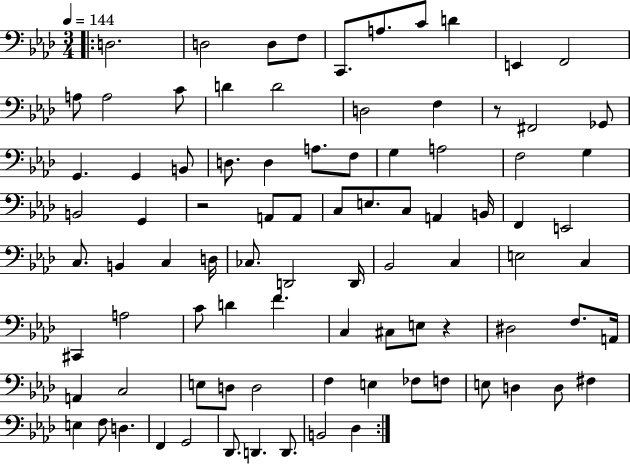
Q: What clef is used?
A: bass